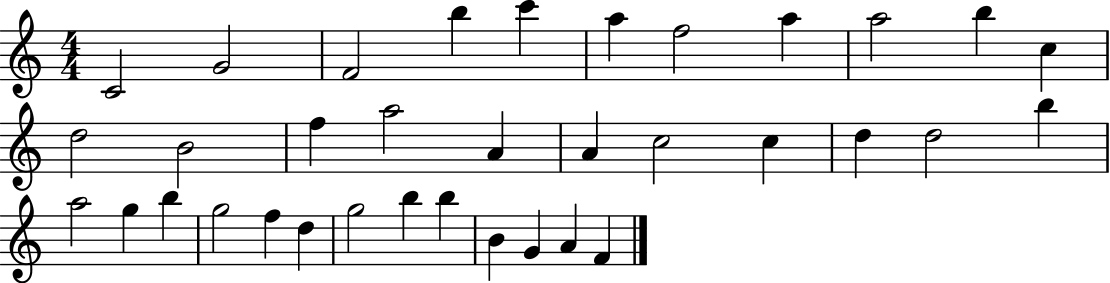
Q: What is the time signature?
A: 4/4